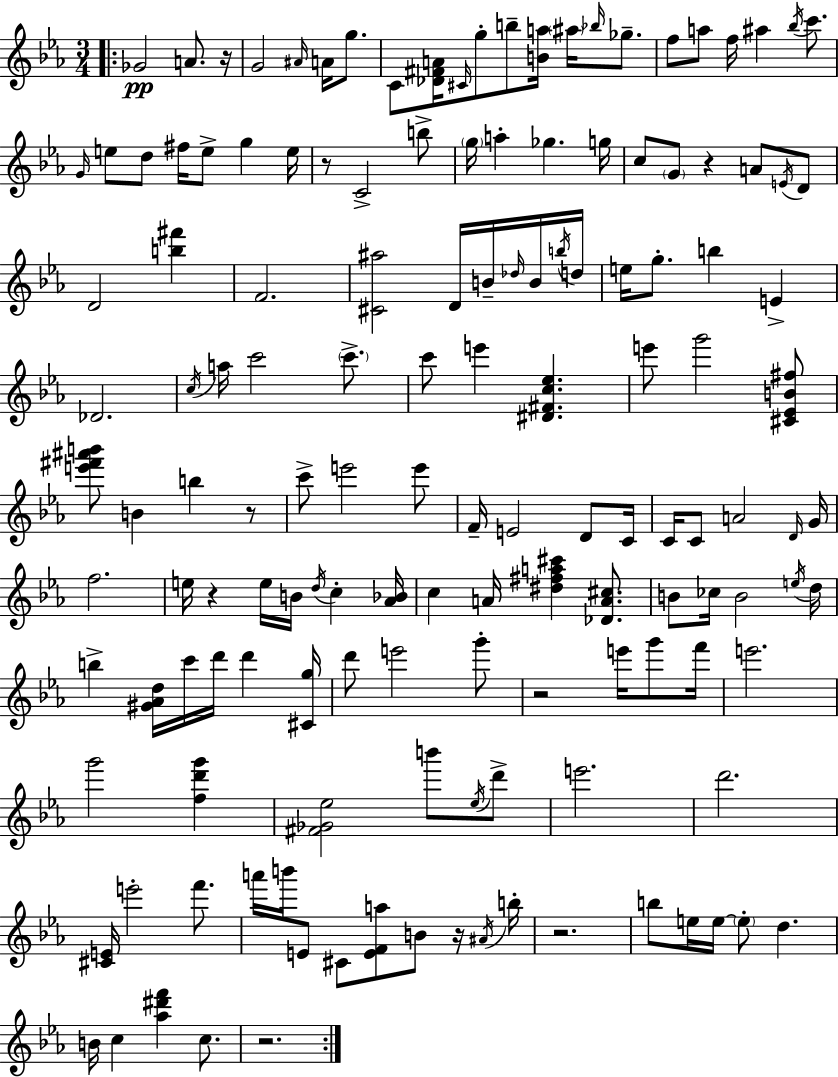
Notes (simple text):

Gb4/h A4/e. R/s G4/h {A#4/s} A4/s G5/e. C4/e [Db4,F#4,A4]/s {C#4/s} G5/e B5/e [B4,A5]/s A#5/s {Bb5/s} Gb5/e. F5/e A5/e F5/s A#5/q {Bb5/s} C6/e. {G4/s} E5/e D5/e F#5/s E5/e G5/q E5/s R/e C4/h B5/e G5/s A5/q Gb5/q. G5/s C5/e G4/e R/q A4/e {E4/s} D4/e D4/h [B5,F#6]/q F4/h. [C#4,A#5]/h D4/s B4/s {Db5/s} B4/s {B5/s} D5/s E5/s G5/e. B5/q E4/q Db4/h. {C5/s} A5/s C6/h C6/e. C6/e E6/q [D#4,F#4,C5,Eb5]/q. E6/e G6/h [C#4,Eb4,B4,F#5]/e [E6,F#6,A#6,B6]/e B4/q B5/q R/e C6/e E6/h E6/e F4/s E4/h D4/e C4/s C4/s C4/e A4/h {D4/s} G4/s F5/h. E5/s R/q E5/s B4/s {D5/s} C5/q [Ab4,Bb4]/s C5/q A4/s [D#5,F#5,A5,C#6]/q [Db4,A4,C#5]/e. B4/e Cb5/s B4/h {E5/s} D5/s B5/q [G#4,Ab4,D5]/s C6/s D6/s D6/q [C#4,G5]/s D6/e E6/h G6/e R/h E6/s G6/e F6/s E6/h. G6/h [F5,D6,G6]/q [F#4,Gb4,Eb5]/h B6/e {Eb5/s} D6/e E6/h. D6/h. [C#4,E4]/s E6/h F6/e. A6/s B6/s E4/e C#4/e [E4,F4,A5]/e B4/e R/s {A#4/s} B5/s R/h. B5/e E5/s E5/s E5/e D5/q. B4/s C5/q [Ab5,D#6,F6]/q C5/e. R/h.